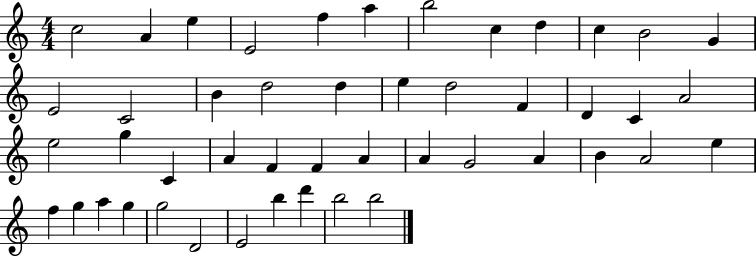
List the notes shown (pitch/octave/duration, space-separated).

C5/h A4/q E5/q E4/h F5/q A5/q B5/h C5/q D5/q C5/q B4/h G4/q E4/h C4/h B4/q D5/h D5/q E5/q D5/h F4/q D4/q C4/q A4/h E5/h G5/q C4/q A4/q F4/q F4/q A4/q A4/q G4/h A4/q B4/q A4/h E5/q F5/q G5/q A5/q G5/q G5/h D4/h E4/h B5/q D6/q B5/h B5/h